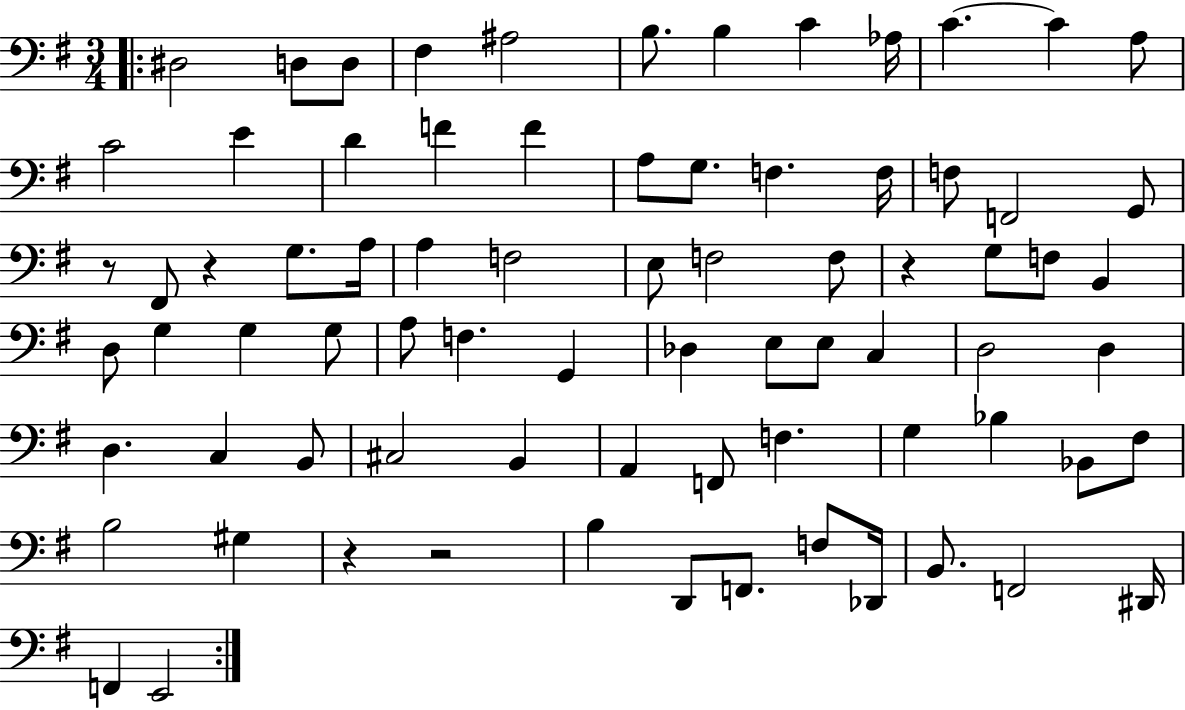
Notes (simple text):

D#3/h D3/e D3/e F#3/q A#3/h B3/e. B3/q C4/q Ab3/s C4/q. C4/q A3/e C4/h E4/q D4/q F4/q F4/q A3/e G3/e. F3/q. F3/s F3/e F2/h G2/e R/e F#2/e R/q G3/e. A3/s A3/q F3/h E3/e F3/h F3/e R/q G3/e F3/e B2/q D3/e G3/q G3/q G3/e A3/e F3/q. G2/q Db3/q E3/e E3/e C3/q D3/h D3/q D3/q. C3/q B2/e C#3/h B2/q A2/q F2/e F3/q. G3/q Bb3/q Bb2/e F#3/e B3/h G#3/q R/q R/h B3/q D2/e F2/e. F3/e Db2/s B2/e. F2/h D#2/s F2/q E2/h